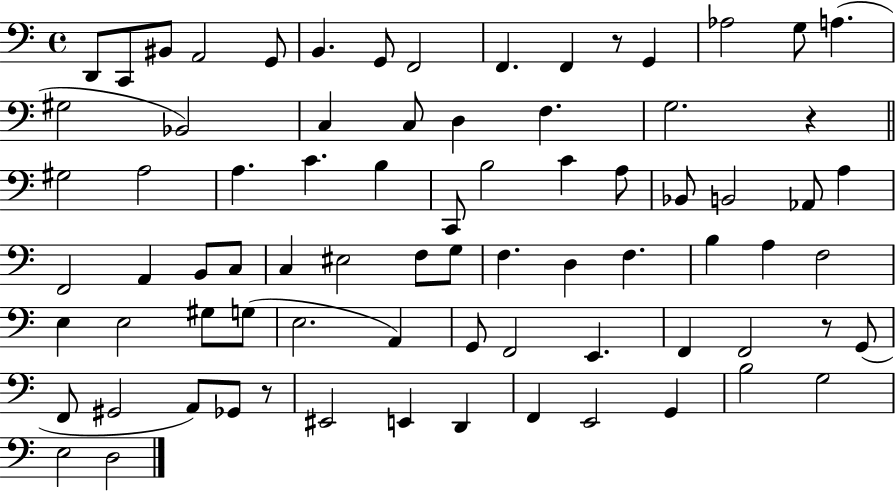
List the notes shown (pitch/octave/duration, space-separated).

D2/e C2/e B#2/e A2/h G2/e B2/q. G2/e F2/h F2/q. F2/q R/e G2/q Ab3/h G3/e A3/q. G#3/h Bb2/h C3/q C3/e D3/q F3/q. G3/h. R/q G#3/h A3/h A3/q. C4/q. B3/q C2/e B3/h C4/q A3/e Bb2/e B2/h Ab2/e A3/q F2/h A2/q B2/e C3/e C3/q E#3/h F3/e G3/e F3/q. D3/q F3/q. B3/q A3/q F3/h E3/q E3/h G#3/e G3/e E3/h. A2/q G2/e F2/h E2/q. F2/q F2/h R/e G2/e F2/e G#2/h A2/e Gb2/e R/e E#2/h E2/q D2/q F2/q E2/h G2/q B3/h G3/h E3/h D3/h